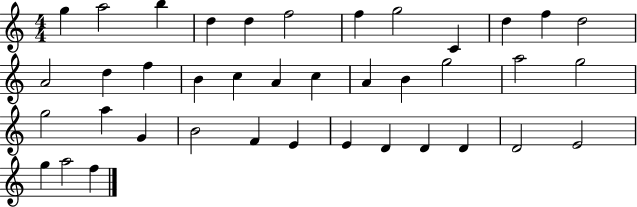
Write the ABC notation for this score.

X:1
T:
M:4/4
L:1/8
K:C
g2 a4 b2 | d2 d2 f4 | f2 g4 C2 | d2 f2 d4 |
A4 d2 f2 | B2 c2 A2 c2 | A2 B2 g4 | a4 g4 |
g4 a2 G2 | B4 F2 E2 | E2 D2 D2 D2 | D4 E4 |
g2 a4 f2 |]